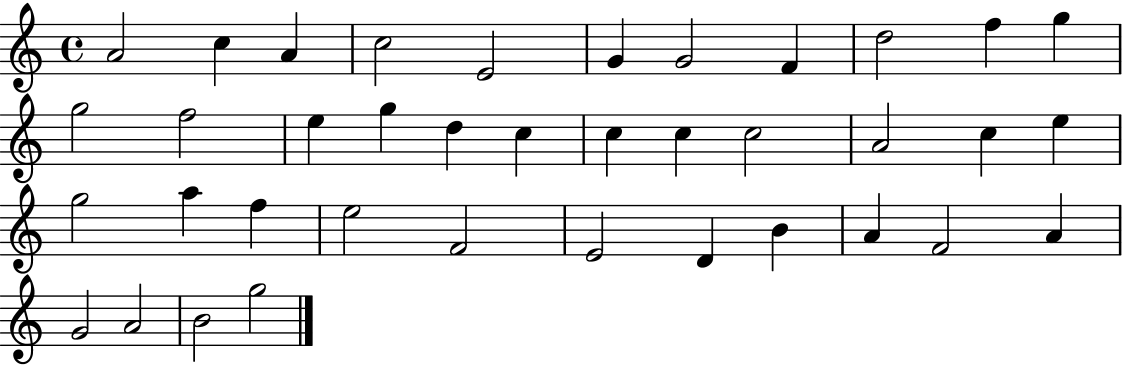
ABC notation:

X:1
T:
M:C
L:1/8
K:C
A4 c2 A2 | c4 E4 | G2 G4 F2 | d4 f2 g2 |
g4 f4 | e2 g2 d2 c2 | c2 c2 c4 | A4 c2 e2 |
g4 a2 f2 | e4 F4 | E4 D2 B2 | A2 F4 A2 |
G4 A4 | B4 g4 |]